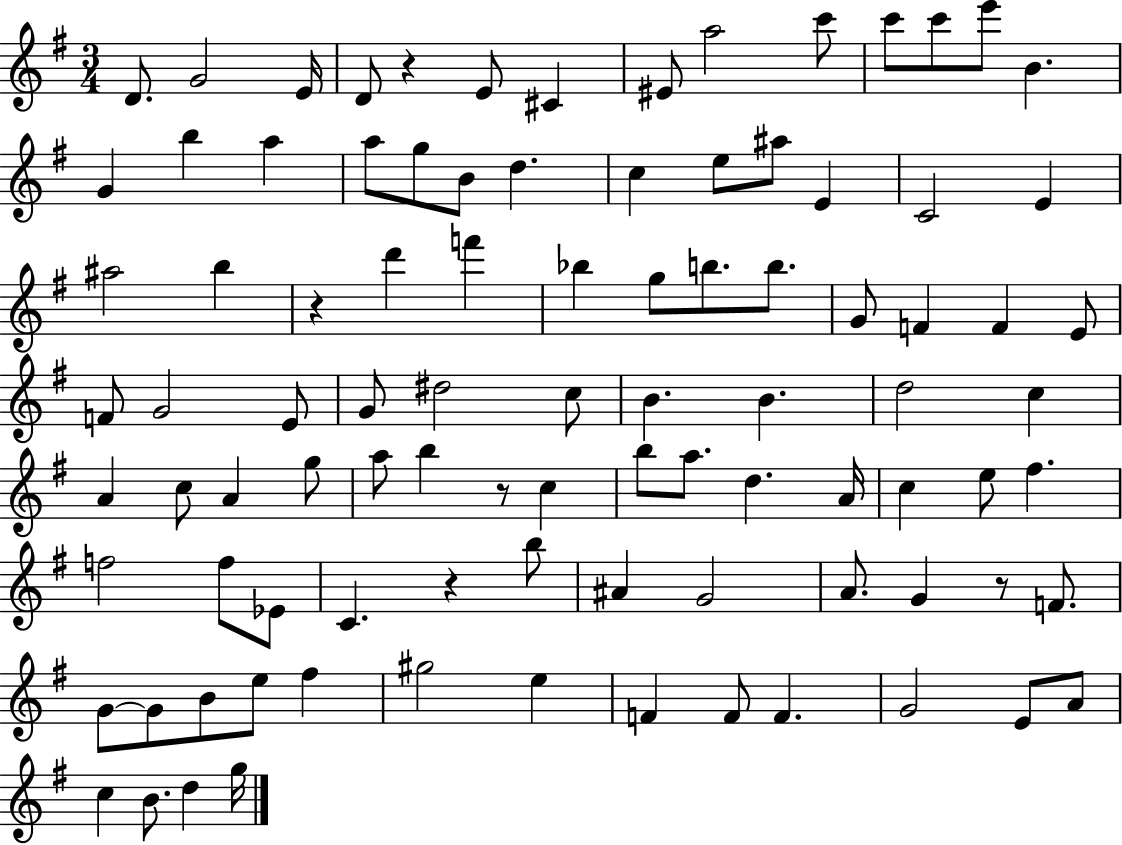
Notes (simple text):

D4/e. G4/h E4/s D4/e R/q E4/e C#4/q E#4/e A5/h C6/e C6/e C6/e E6/e B4/q. G4/q B5/q A5/q A5/e G5/e B4/e D5/q. C5/q E5/e A#5/e E4/q C4/h E4/q A#5/h B5/q R/q D6/q F6/q Bb5/q G5/e B5/e. B5/e. G4/e F4/q F4/q E4/e F4/e G4/h E4/e G4/e D#5/h C5/e B4/q. B4/q. D5/h C5/q A4/q C5/e A4/q G5/e A5/e B5/q R/e C5/q B5/e A5/e. D5/q. A4/s C5/q E5/e F#5/q. F5/h F5/e Eb4/e C4/q. R/q B5/e A#4/q G4/h A4/e. G4/q R/e F4/e. G4/e G4/e B4/e E5/e F#5/q G#5/h E5/q F4/q F4/e F4/q. G4/h E4/e A4/e C5/q B4/e. D5/q G5/s